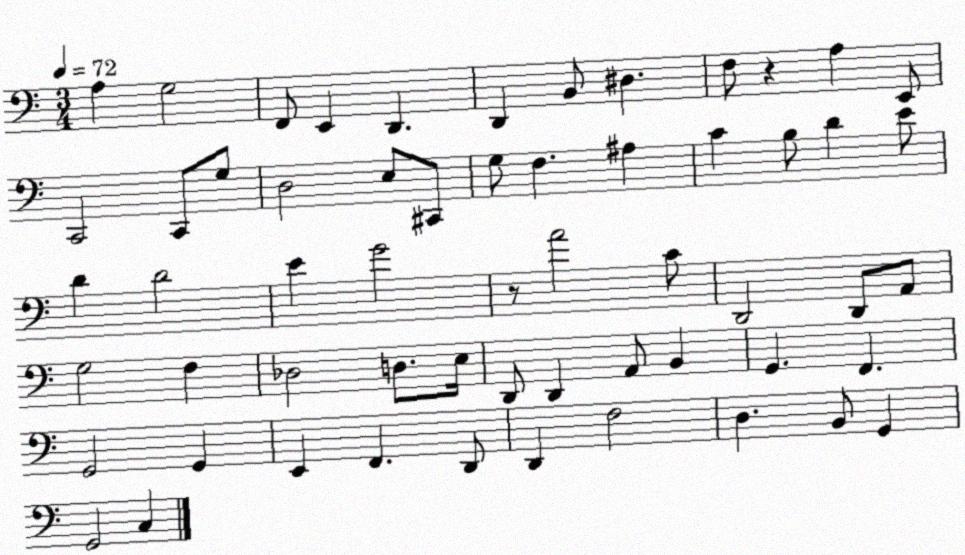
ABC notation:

X:1
T:
M:3/4
L:1/8
Q:1/4=72
K:C clef=bass
A,2 G,4 | F,, E,,2 D,,3 | D,,2 B,, ^D,3 | F, z2 A,2 E,, |
C,,4 C,, G, | D,4 E, ^C,, | G, F,3 ^A,2 | C2 B, D2 E |
D2 D4 | E2 G4 | z A4 C | D,,4 D,, A,, |
G,4 F,2 | _D,4 =D,3/2 E,/2 | D,, D,,2 A,, B,,2 | G,,3 F,,3 |
G,,4 G,,2 | E,,2 F,,3 D,, | D,,2 F,4 | D,3 B,, G,,2 |
G,,4 C,2 |]